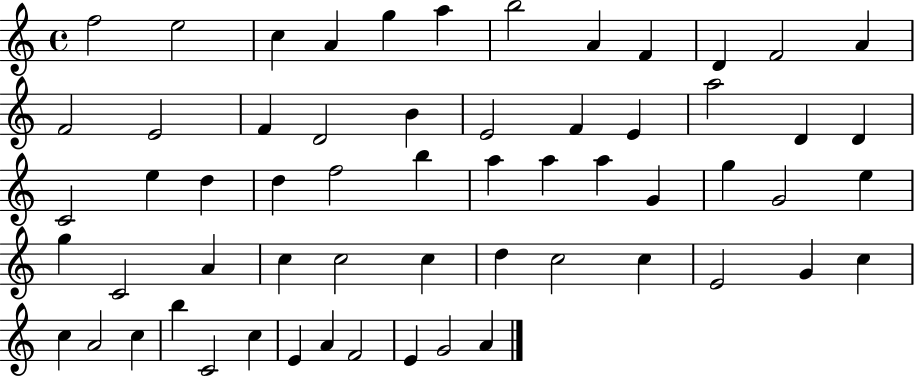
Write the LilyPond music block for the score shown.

{
  \clef treble
  \time 4/4
  \defaultTimeSignature
  \key c \major
  f''2 e''2 | c''4 a'4 g''4 a''4 | b''2 a'4 f'4 | d'4 f'2 a'4 | \break f'2 e'2 | f'4 d'2 b'4 | e'2 f'4 e'4 | a''2 d'4 d'4 | \break c'2 e''4 d''4 | d''4 f''2 b''4 | a''4 a''4 a''4 g'4 | g''4 g'2 e''4 | \break g''4 c'2 a'4 | c''4 c''2 c''4 | d''4 c''2 c''4 | e'2 g'4 c''4 | \break c''4 a'2 c''4 | b''4 c'2 c''4 | e'4 a'4 f'2 | e'4 g'2 a'4 | \break \bar "|."
}